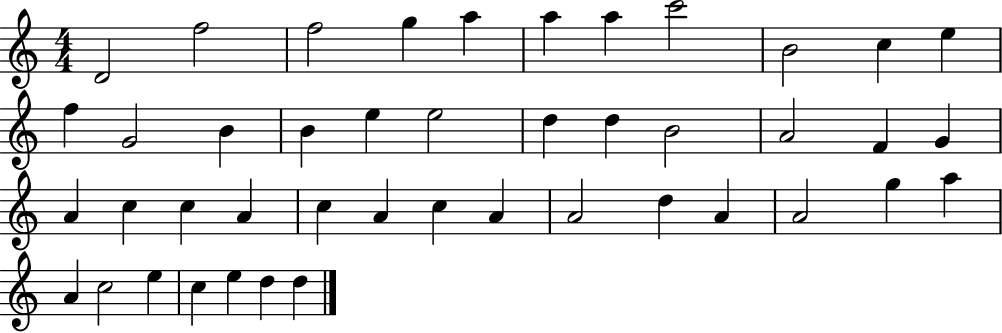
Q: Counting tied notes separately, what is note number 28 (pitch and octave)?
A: C5